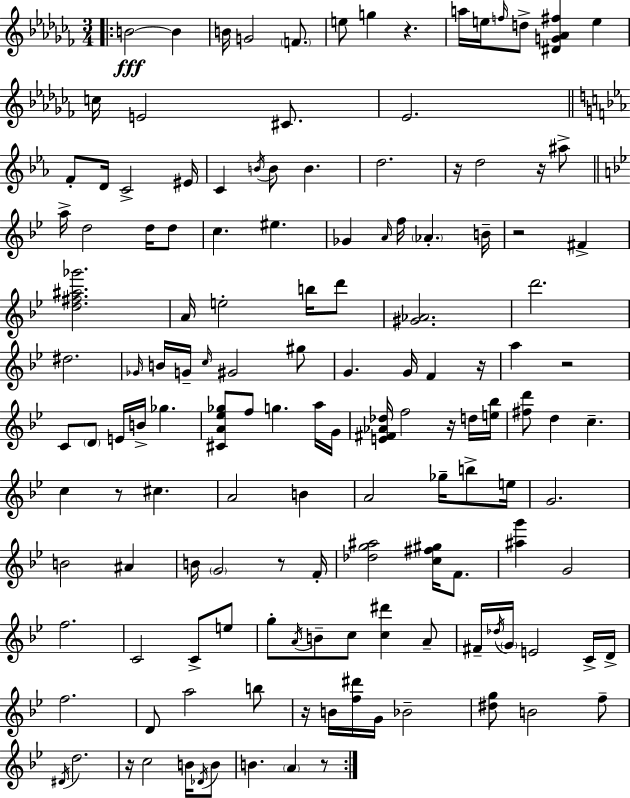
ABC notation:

X:1
T:
M:3/4
L:1/8
K:Abm
|: !fff!=B4- =B2 | =B/2 =G4 =F3/2 | =e =g2 z3 | =a/2 =e/2 {=f/2} !accent!=d [^D=G_A^f]2 =e2 |
=c/2 =E4 ^C3/2 | E6 ||
K:Eb
.F D/2 !accent!C4 ^E/2 | C2 {/=B/2} =B =B3 | d6 | z/2 d4 z/2 !accent!^a ||
K:Bb
!accent!a/2 d4 d/2 d | c3 ^e3 | _G2 {A/2} f/2 ._A3 !tenuto!=B/2 | z4 !accent!^F2 |
[d^f^a_g']6 | A/2 .=e4 =b/2 d' | [^G_A]6 | d'6 |
^d6 | {_G/2} =B/2 !tenuto!=G/2 {c/2} ^G4 ^g | G3 G/2 F2 z/2 | a2 z4 |
C D =E/2 !accent!=B/2 _g3 | [^CAe_g] f =g3 a/2 =G/2 | [=E^F_A_d]/2 =f4 z/2 =d/2 [=eb]/2 | [^fd'] d2 !tenuto!c3 |
c2 z ^c3 | A4 =B2 | A4 !tenuto!_g/2 !accent!=b =e/2 | G6 |
=B4 ^A2 | =B/2 G4 z .F/2 | [_dg^a]4 [c^f^g]/2 =F3/2 | [^ag']2 G4 |
f6 | C4 !accent!C =e | .g {/A/2} !tenuto!=B c [c^d']2 !tenuto!A | !tenuto!^F/2 {/_d/2} G/2 =E4 !accent!C/2 !accent!=D/2 |
f6 | D a4 =b | z/2 =B/2 [f^d']/2 G/2 !tenuto!_B4 | [^dg] =B4 !tenuto!f |
{/^D/2} =d6 | z/2 c4 =B/2 {/_D/2} =B | =B3 A2 z :|